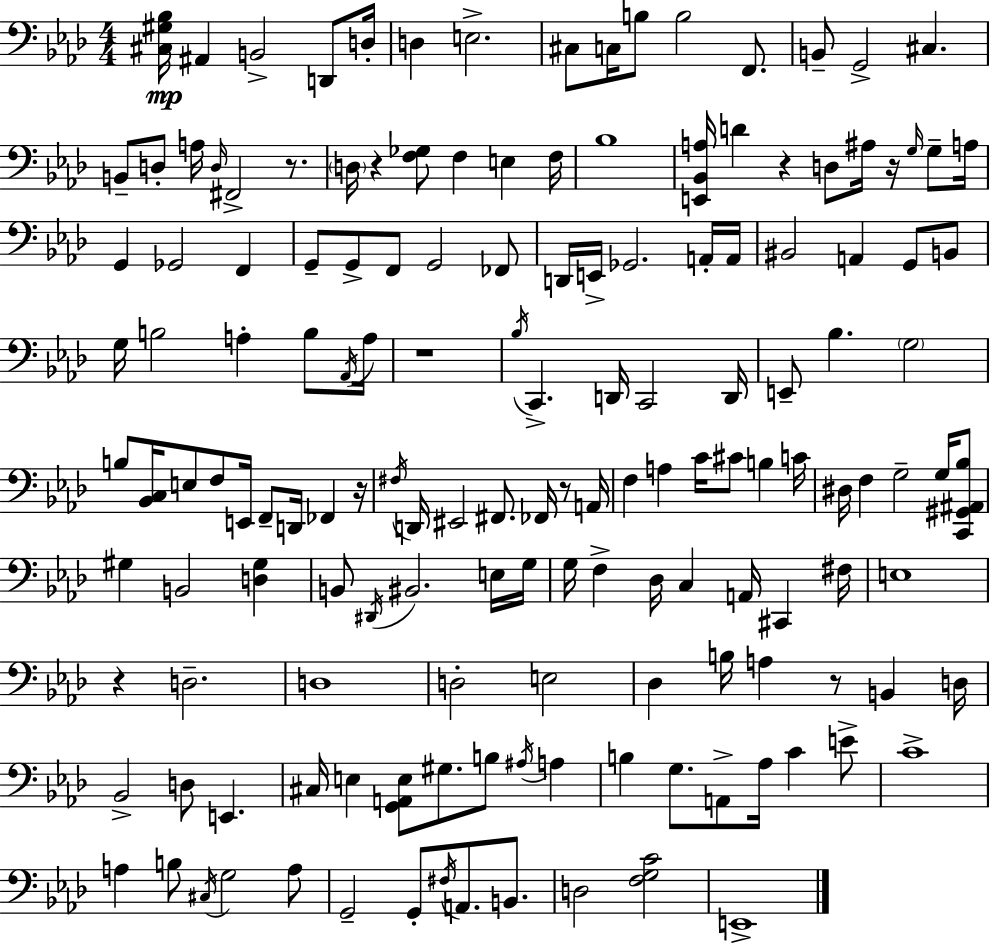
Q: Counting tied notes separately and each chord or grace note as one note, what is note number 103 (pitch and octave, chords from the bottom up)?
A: C#2